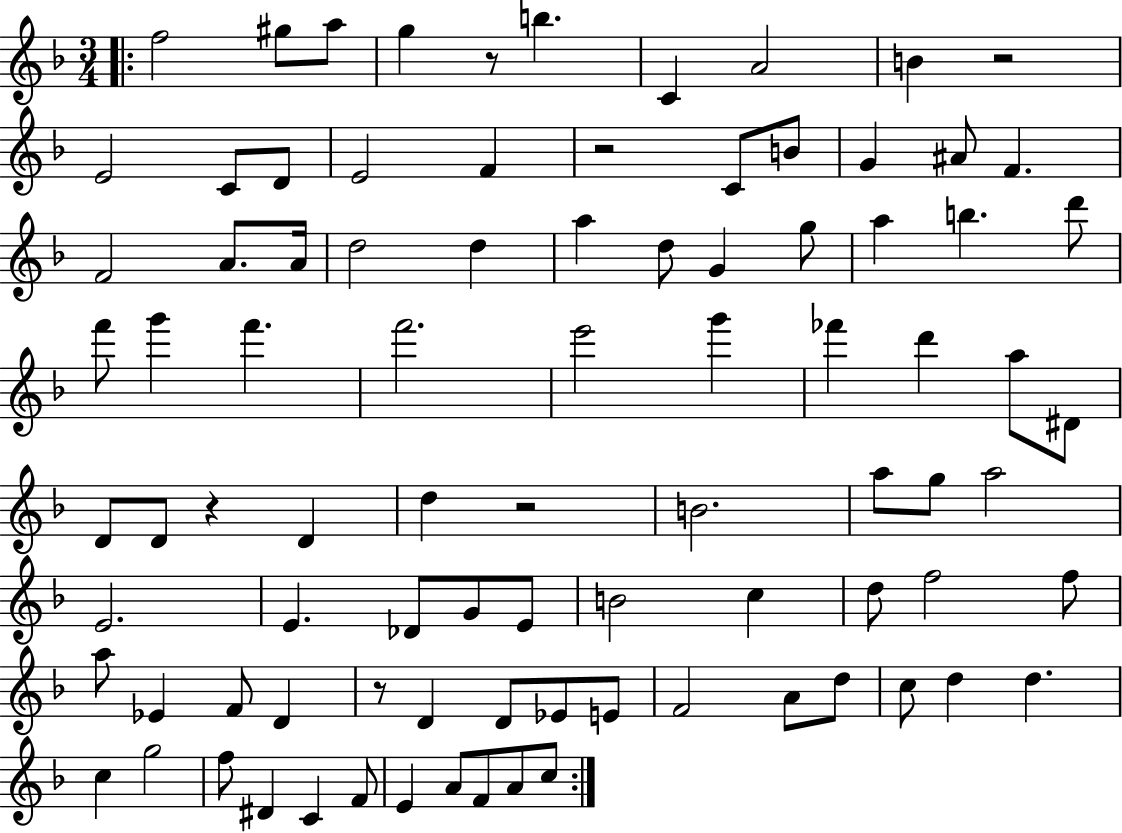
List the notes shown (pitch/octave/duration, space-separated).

F5/h G#5/e A5/e G5/q R/e B5/q. C4/q A4/h B4/q R/h E4/h C4/e D4/e E4/h F4/q R/h C4/e B4/e G4/q A#4/e F4/q. F4/h A4/e. A4/s D5/h D5/q A5/q D5/e G4/q G5/e A5/q B5/q. D6/e F6/e G6/q F6/q. F6/h. E6/h G6/q Fb6/q D6/q A5/e D#4/e D4/e D4/e R/q D4/q D5/q R/h B4/h. A5/e G5/e A5/h E4/h. E4/q. Db4/e G4/e E4/e B4/h C5/q D5/e F5/h F5/e A5/e Eb4/q F4/e D4/q R/e D4/q D4/e Eb4/e E4/e F4/h A4/e D5/e C5/e D5/q D5/q. C5/q G5/h F5/e D#4/q C4/q F4/e E4/q A4/e F4/e A4/e C5/e